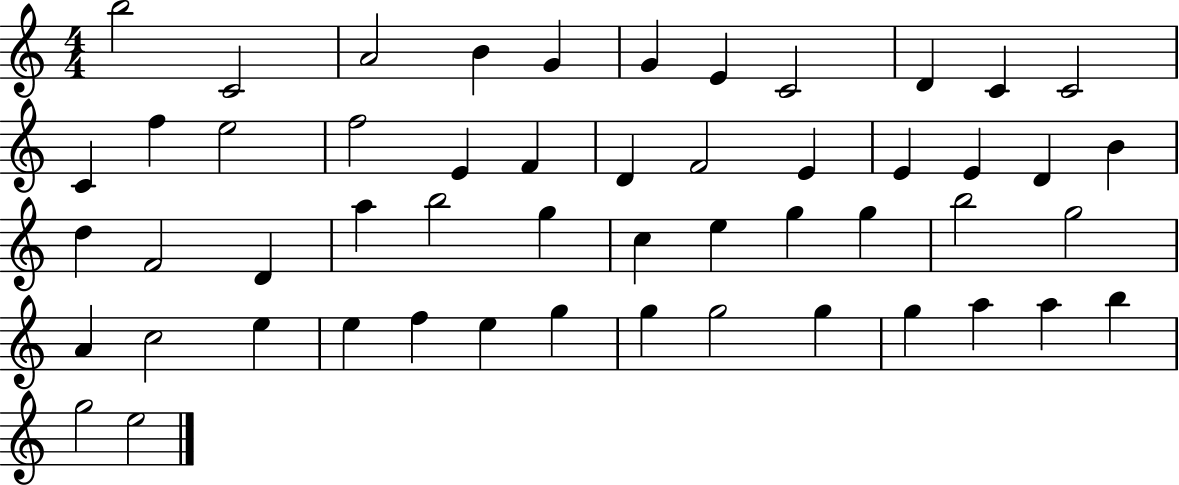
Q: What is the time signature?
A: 4/4